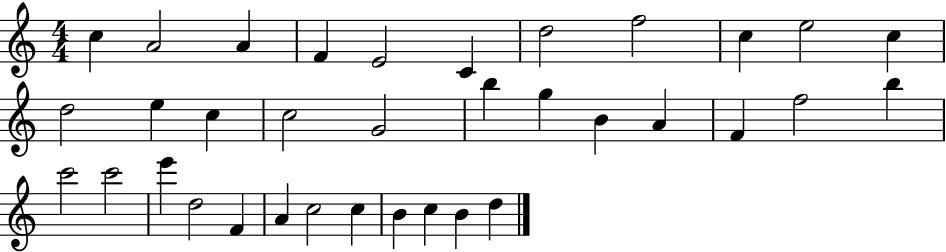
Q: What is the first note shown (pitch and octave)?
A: C5